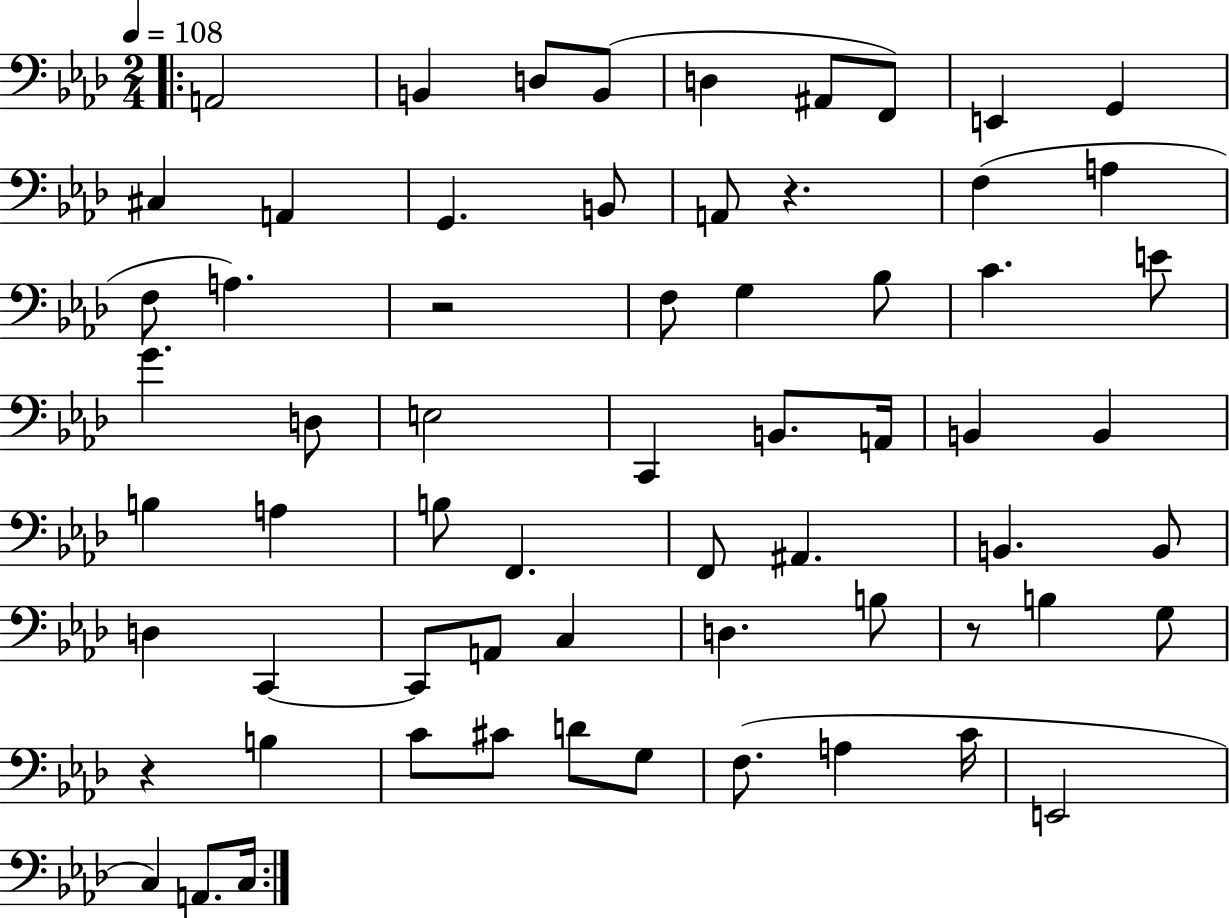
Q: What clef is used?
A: bass